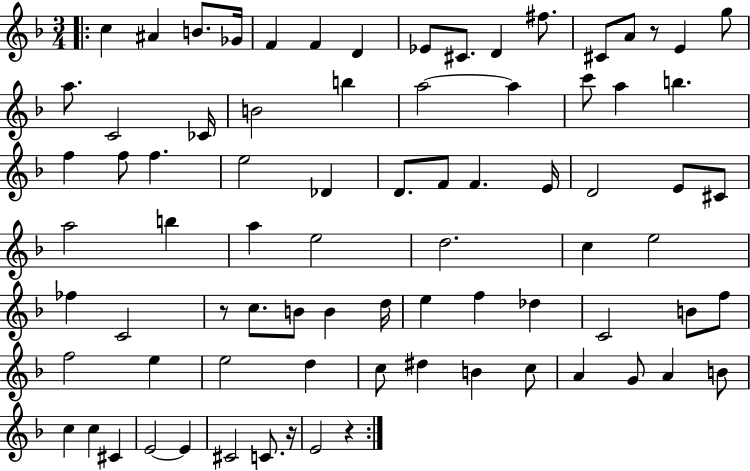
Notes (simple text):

C5/q A#4/q B4/e. Gb4/s F4/q F4/q D4/q Eb4/e C#4/e. D4/q F#5/e. C#4/e A4/e R/e E4/q G5/e A5/e. C4/h Cb4/s B4/h B5/q A5/h A5/q C6/e A5/q B5/q. F5/q F5/e F5/q. E5/h Db4/q D4/e. F4/e F4/q. E4/s D4/h E4/e C#4/e A5/h B5/q A5/q E5/h D5/h. C5/q E5/h Fb5/q C4/h R/e C5/e. B4/e B4/q D5/s E5/q F5/q Db5/q C4/h B4/e F5/e F5/h E5/q E5/h D5/q C5/e D#5/q B4/q C5/e A4/q G4/e A4/q B4/e C5/q C5/q C#4/q E4/h E4/q C#4/h C4/e. R/s E4/h R/q